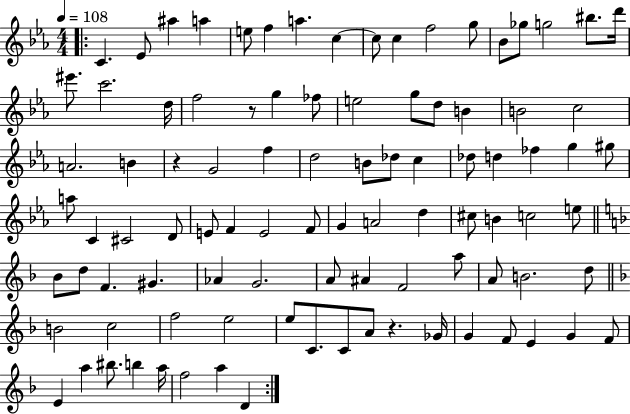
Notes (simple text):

C4/q. Eb4/e A#5/q A5/q E5/e F5/q A5/q. C5/q C5/e C5/q F5/h G5/e Bb4/e Gb5/e G5/h B#5/e. D6/s E#6/e. C6/h. D5/s F5/h R/e G5/q Fb5/e E5/h G5/e D5/e B4/q B4/h C5/h A4/h. B4/q R/q G4/h F5/q D5/h B4/e Db5/e C5/q Db5/e D5/q Fb5/q G5/q G#5/e A5/e C4/q C#4/h D4/e E4/e F4/q E4/h F4/e G4/q A4/h D5/q C#5/e B4/q C5/h E5/e Bb4/e D5/e F4/q. G#4/q. Ab4/q G4/h. A4/e A#4/q F4/h A5/e A4/e B4/h. D5/e B4/h C5/h F5/h E5/h E5/e C4/e. C4/e A4/e R/q. Gb4/s G4/q F4/e E4/q G4/q F4/e E4/q A5/q B#5/e. B5/q A5/s F5/h A5/q D4/q